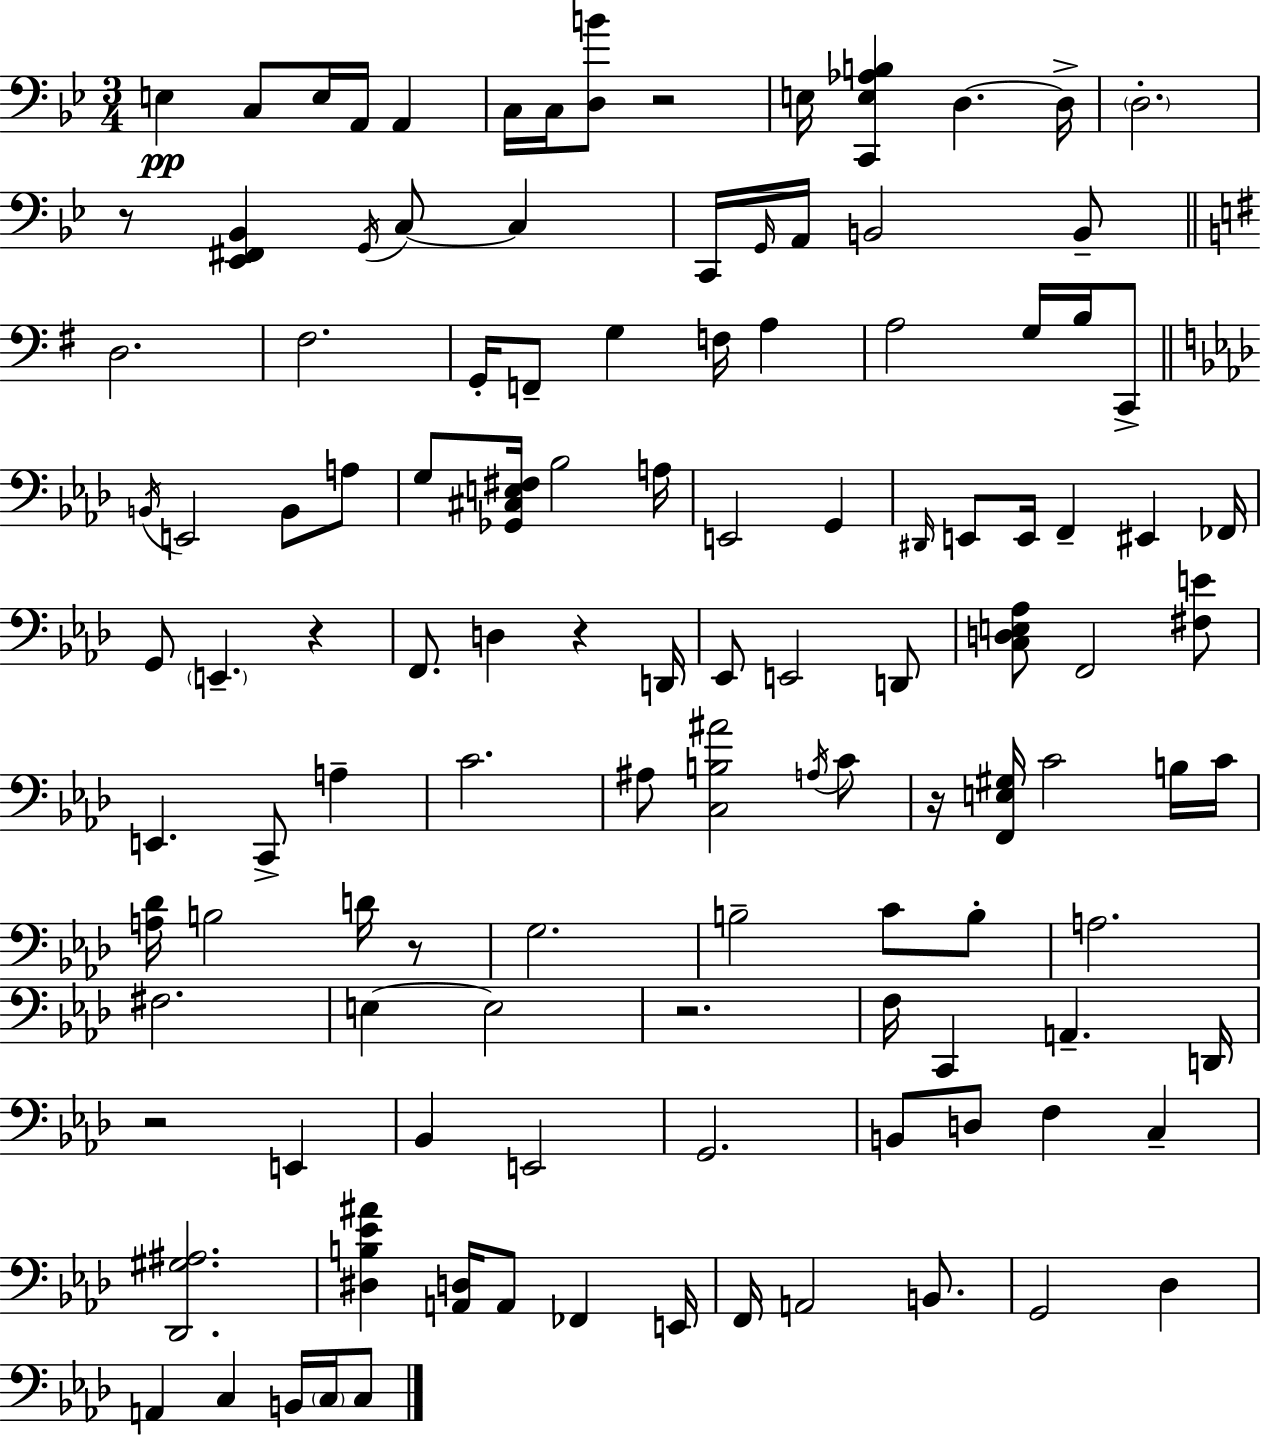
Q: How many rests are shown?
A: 8